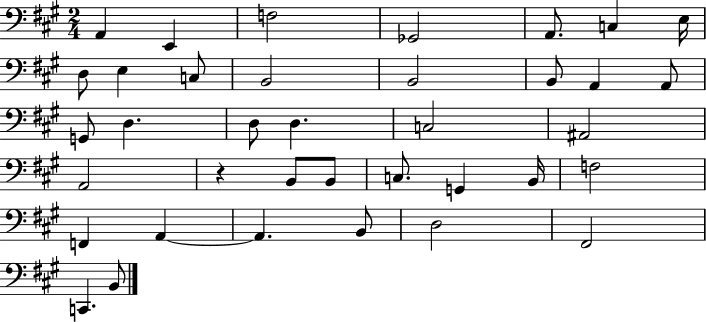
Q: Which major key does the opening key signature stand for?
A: A major